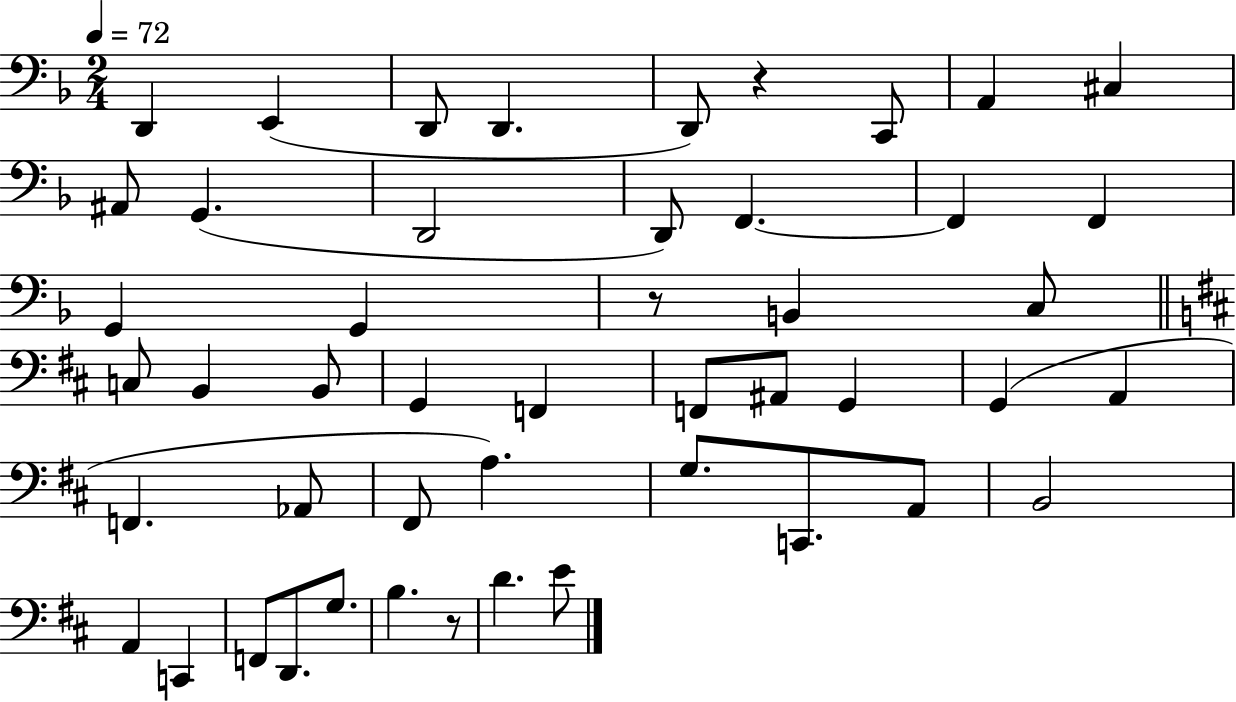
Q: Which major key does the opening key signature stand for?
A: F major